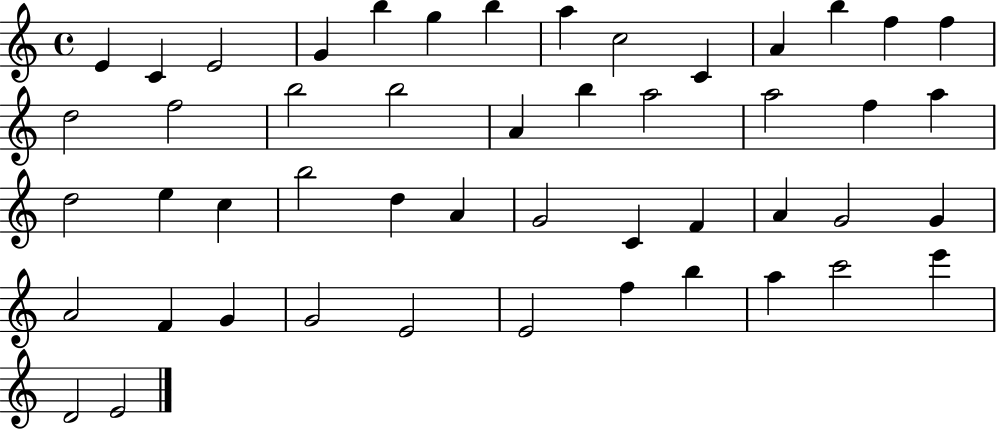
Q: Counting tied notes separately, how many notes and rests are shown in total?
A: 49